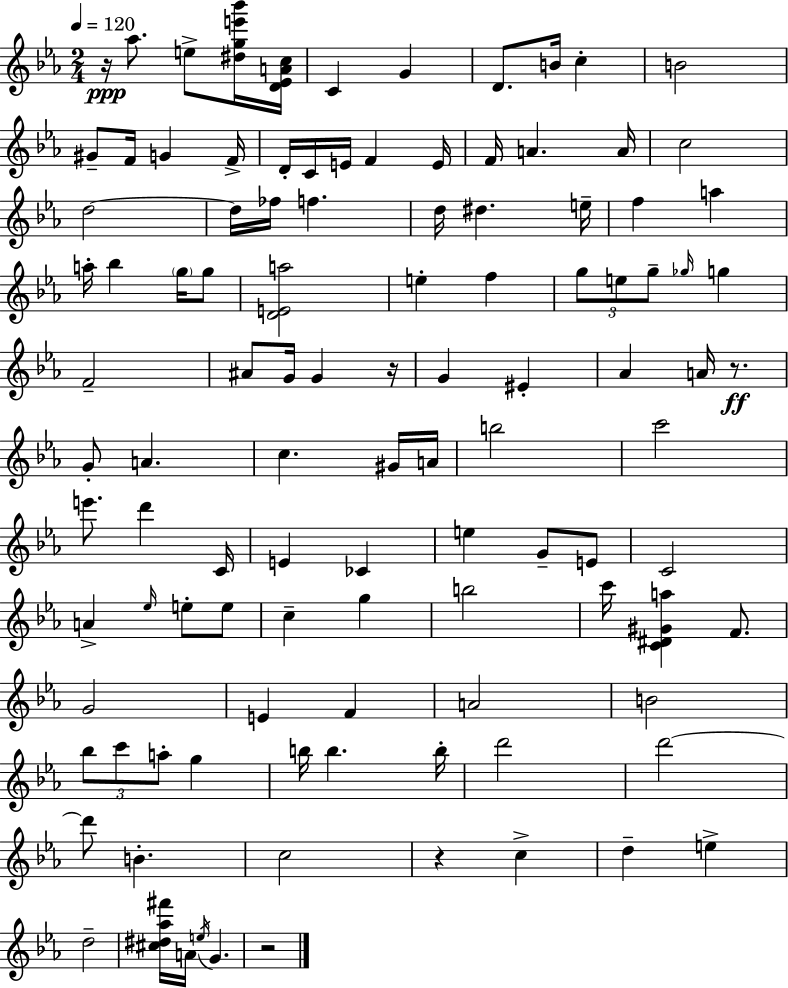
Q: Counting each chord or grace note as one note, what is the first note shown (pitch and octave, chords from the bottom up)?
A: Ab5